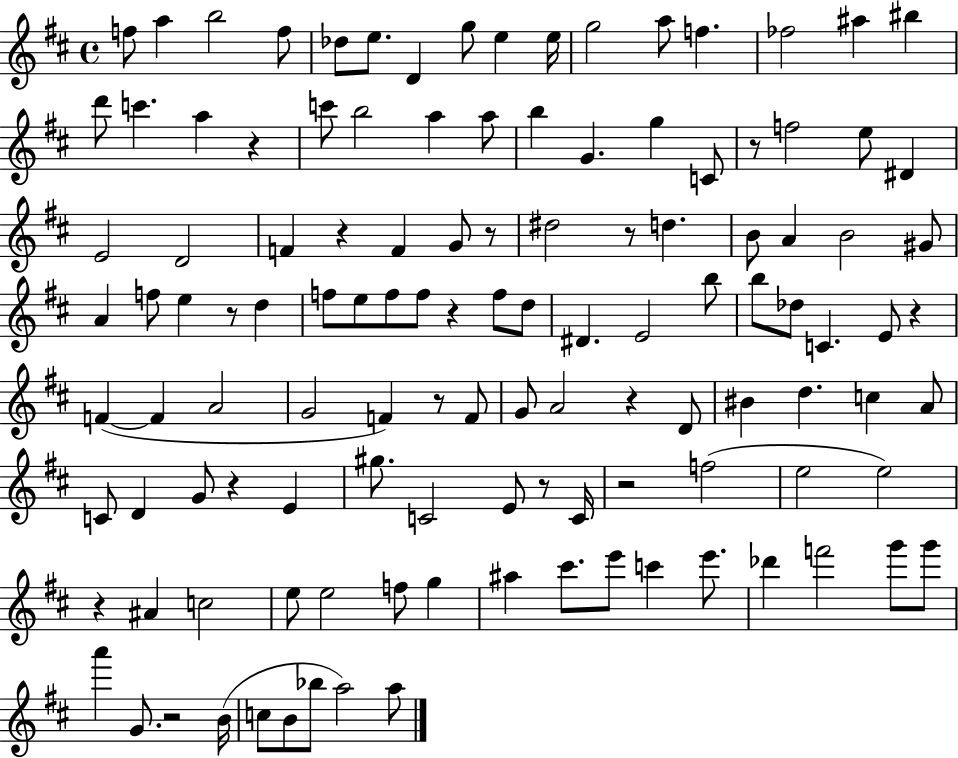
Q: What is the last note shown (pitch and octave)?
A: A5